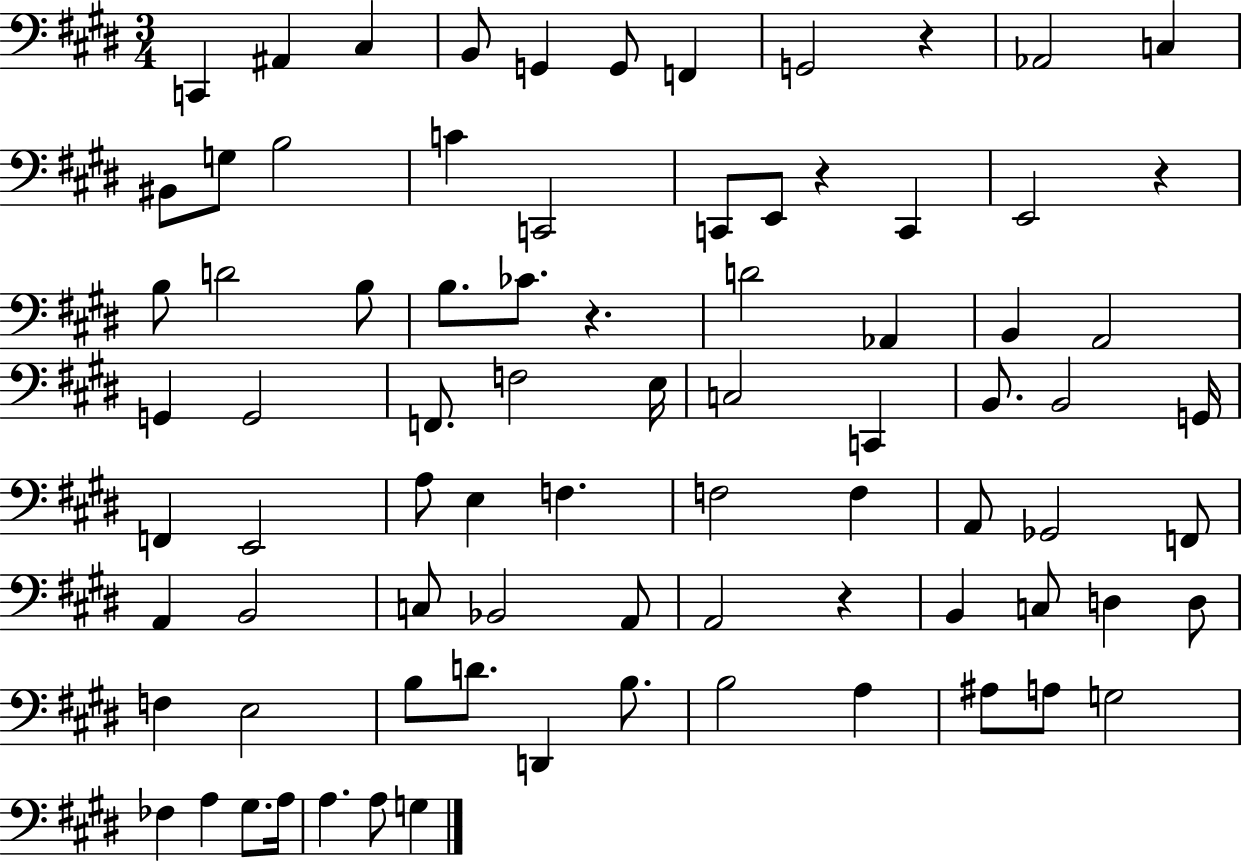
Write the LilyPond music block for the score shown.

{
  \clef bass
  \numericTimeSignature
  \time 3/4
  \key e \major
  c,4 ais,4 cis4 | b,8 g,4 g,8 f,4 | g,2 r4 | aes,2 c4 | \break bis,8 g8 b2 | c'4 c,2 | c,8 e,8 r4 c,4 | e,2 r4 | \break b8 d'2 b8 | b8. ces'8. r4. | d'2 aes,4 | b,4 a,2 | \break g,4 g,2 | f,8. f2 e16 | c2 c,4 | b,8. b,2 g,16 | \break f,4 e,2 | a8 e4 f4. | f2 f4 | a,8 ges,2 f,8 | \break a,4 b,2 | c8 bes,2 a,8 | a,2 r4 | b,4 c8 d4 d8 | \break f4 e2 | b8 d'8. d,4 b8. | b2 a4 | ais8 a8 g2 | \break fes4 a4 gis8. a16 | a4. a8 g4 | \bar "|."
}